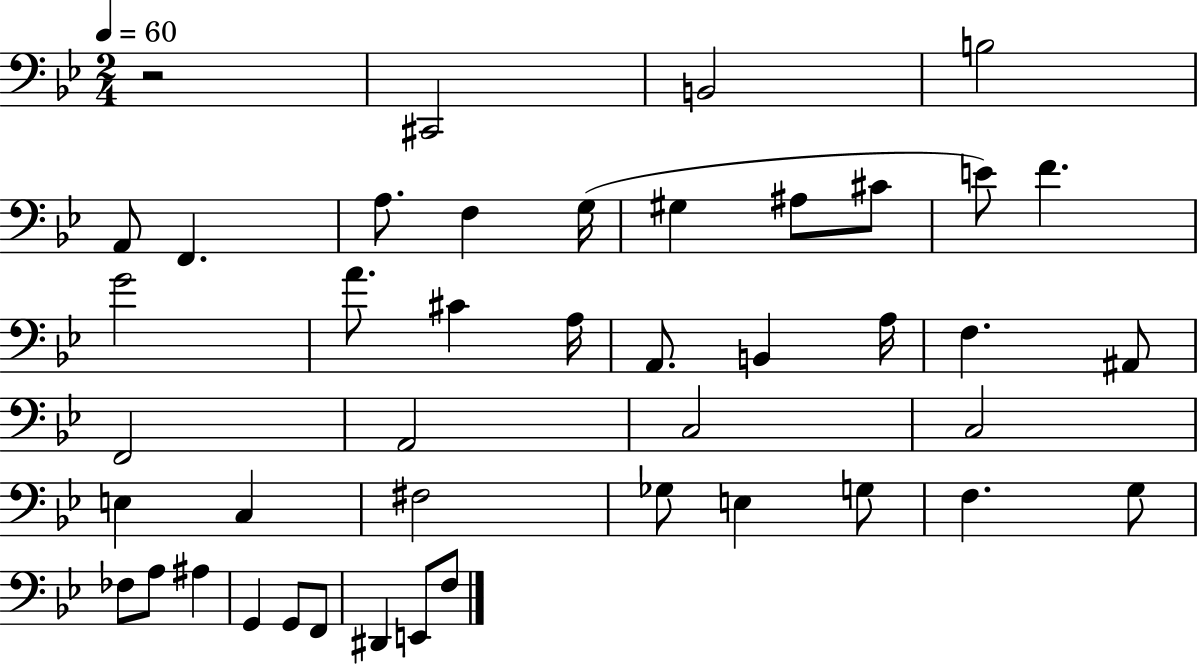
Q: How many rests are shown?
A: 1